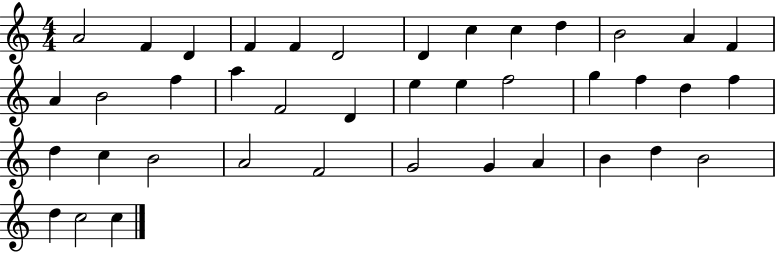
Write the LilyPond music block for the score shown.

{
  \clef treble
  \numericTimeSignature
  \time 4/4
  \key c \major
  a'2 f'4 d'4 | f'4 f'4 d'2 | d'4 c''4 c''4 d''4 | b'2 a'4 f'4 | \break a'4 b'2 f''4 | a''4 f'2 d'4 | e''4 e''4 f''2 | g''4 f''4 d''4 f''4 | \break d''4 c''4 b'2 | a'2 f'2 | g'2 g'4 a'4 | b'4 d''4 b'2 | \break d''4 c''2 c''4 | \bar "|."
}